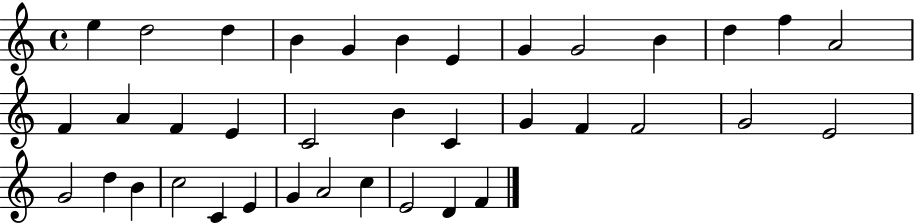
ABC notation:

X:1
T:
M:C
L:1/8
K:C
e2 d4 d2 | B2 G2 B2 E2 | G2 G4 B2 | d2 f2 A4 |
F2 A2 F2 E2 | C4 B2 C2 | G2 F2 F4 | G4 E4 |
G4 d2 B2 | c4 C2 E2 | G2 A4 c2 | E4 D2 F2 |]